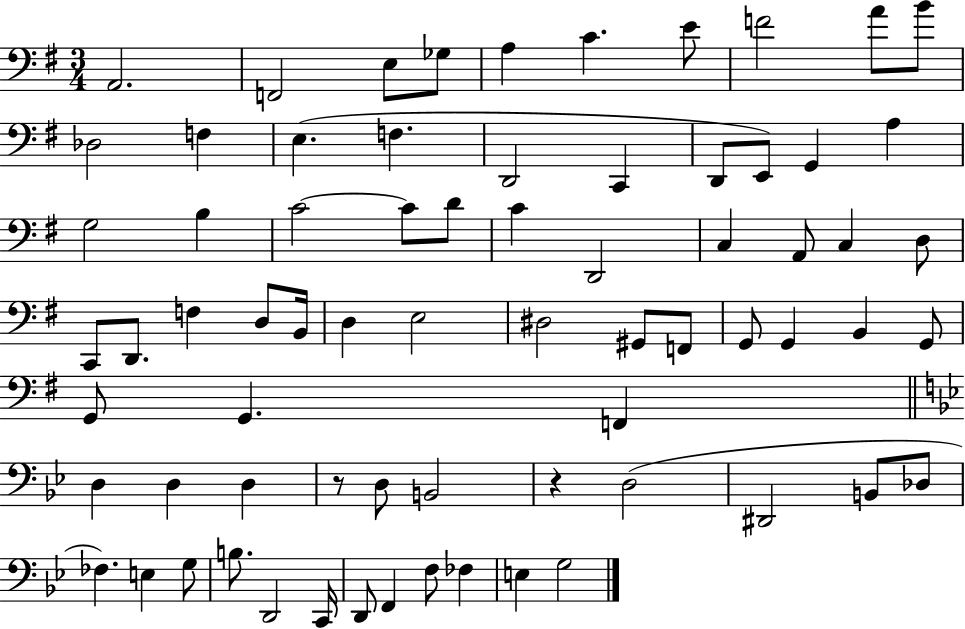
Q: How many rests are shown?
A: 2